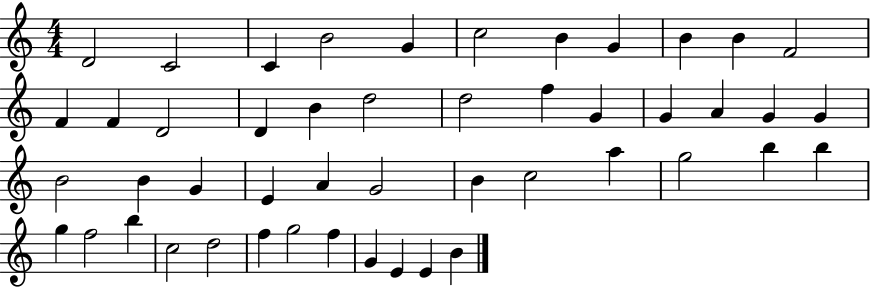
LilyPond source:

{
  \clef treble
  \numericTimeSignature
  \time 4/4
  \key c \major
  d'2 c'2 | c'4 b'2 g'4 | c''2 b'4 g'4 | b'4 b'4 f'2 | \break f'4 f'4 d'2 | d'4 b'4 d''2 | d''2 f''4 g'4 | g'4 a'4 g'4 g'4 | \break b'2 b'4 g'4 | e'4 a'4 g'2 | b'4 c''2 a''4 | g''2 b''4 b''4 | \break g''4 f''2 b''4 | c''2 d''2 | f''4 g''2 f''4 | g'4 e'4 e'4 b'4 | \break \bar "|."
}